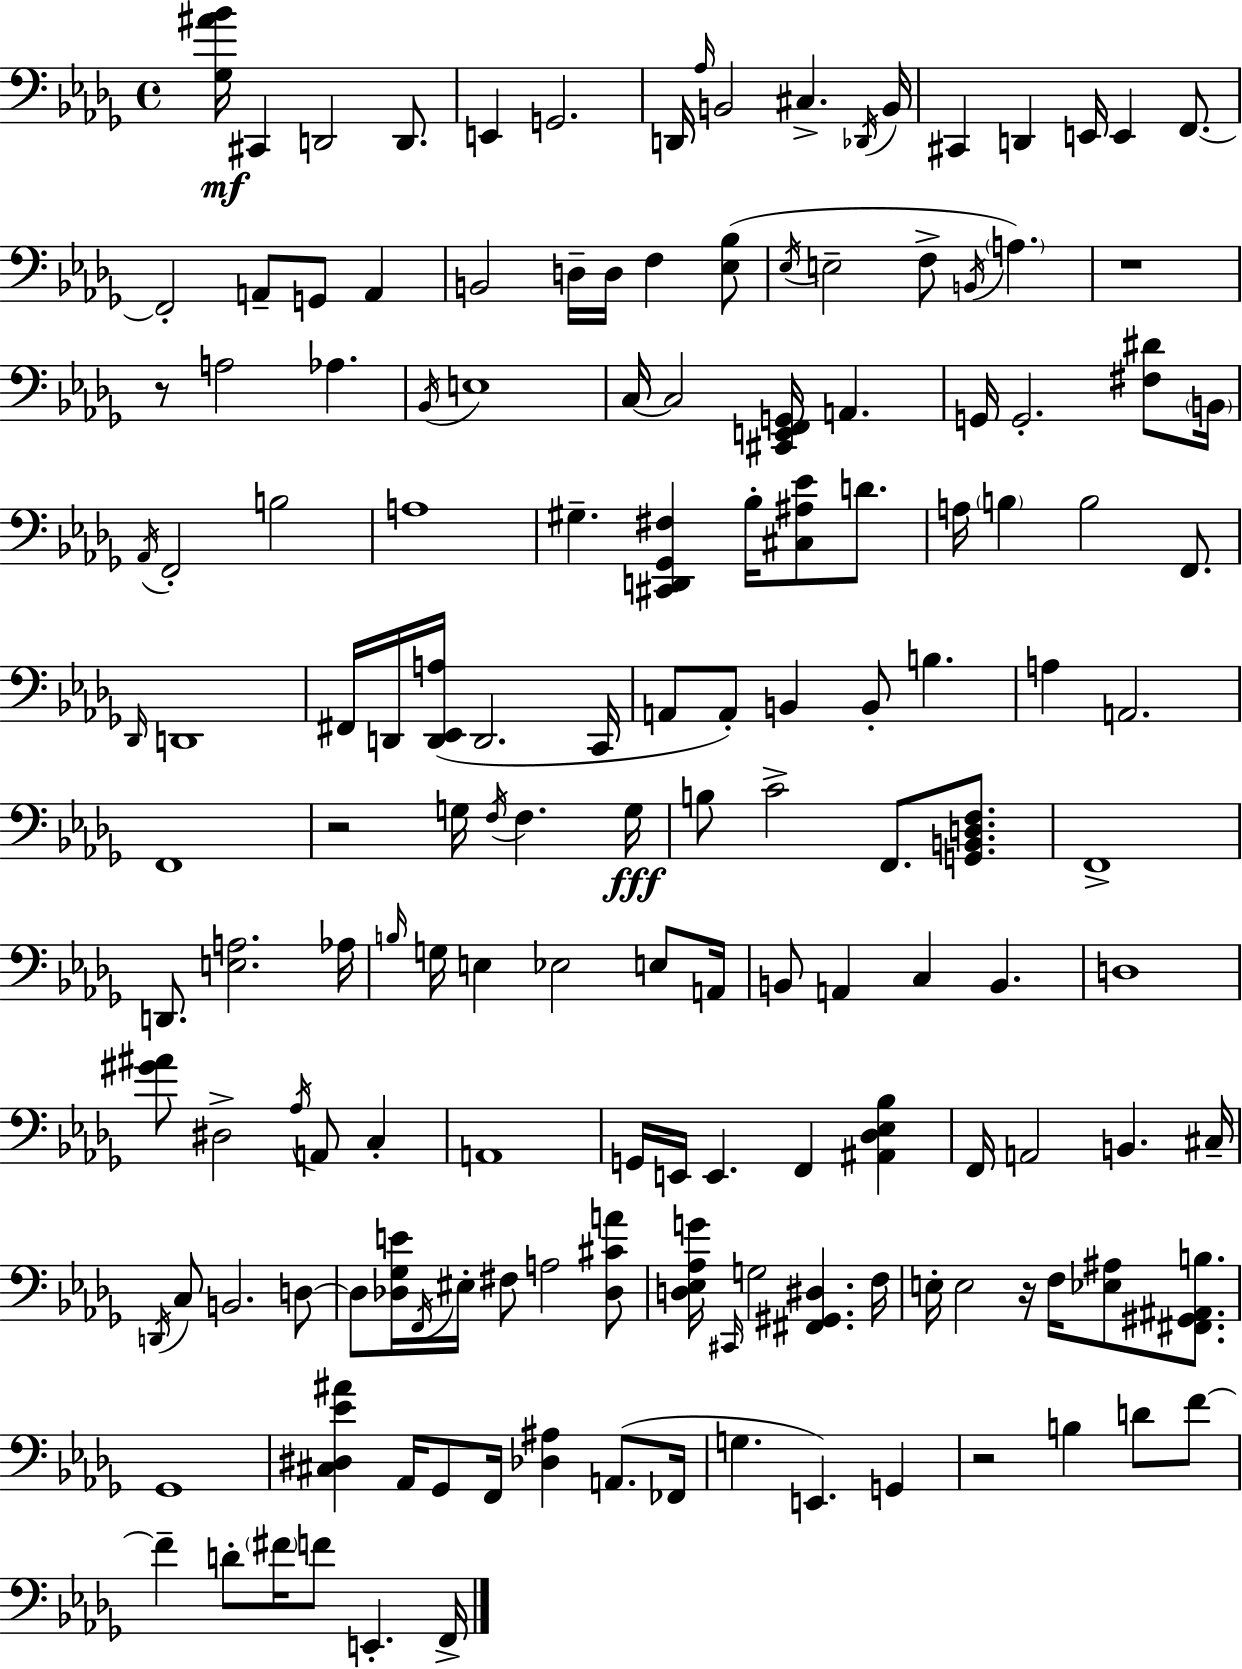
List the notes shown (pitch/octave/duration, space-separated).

[Gb3,A#4,Bb4]/s C#2/q D2/h D2/e. E2/q G2/h. D2/s {Ab3/s} B2/h C#3/q. {Db2/s} B2/s C#2/q D2/q E2/s E2/q F2/e. F2/h A2/e G2/e A2/q B2/h D3/s D3/s F3/q [Eb3,Bb3]/e {Eb3/s} E3/h F3/e {B2/s} A3/q. R/w R/e A3/h Ab3/q. {Bb2/s} E3/w C3/s C3/h [C#2,E2,F2,G2]/s A2/q. G2/s G2/h. [F#3,D#4]/e B2/s {Ab2/s} F2/h B3/h A3/w G#3/q. [C#2,D2,Gb2,F#3]/q Bb3/s [C#3,A#3,Eb4]/e D4/e. A3/s B3/q B3/h F2/e. {Db2/s} D2/w F#2/s D2/s [D2,Eb2,A3]/s D2/h. C2/s A2/e A2/e B2/q B2/e B3/q. A3/q A2/h. F2/w R/h G3/s {F3/s} F3/q. G3/s B3/e C4/h F2/e. [G2,B2,D3,F3]/e. F2/w D2/e. [E3,A3]/h. Ab3/s {B3/s} G3/s E3/q Eb3/h E3/e A2/s B2/e A2/q C3/q B2/q. D3/w [G#4,A#4]/e D#3/h {Ab3/s} A2/e C3/q A2/w G2/s E2/s E2/q. F2/q [A#2,Db3,Eb3,Bb3]/q F2/s A2/h B2/q. C#3/s {D2/s} C3/e B2/h. D3/e D3/e [Db3,Gb3,E4]/s {F2/s} E#3/s F#3/e A3/h [Db3,C#4,A4]/e [D3,Eb3,Ab3,G4]/s {C#2/s} G3/h [F#2,G#2,D#3]/q. F3/s E3/s E3/h R/s F3/s [Eb3,A#3]/e [F#2,G#2,A#2,B3]/e. Gb2/w [C#3,D#3,Eb4,A#4]/q Ab2/s Gb2/e F2/s [Db3,A#3]/q A2/e. Fb2/s G3/q. E2/q. G2/q R/h B3/q D4/e F4/e F4/q D4/e F#4/s F4/e E2/q. F2/s